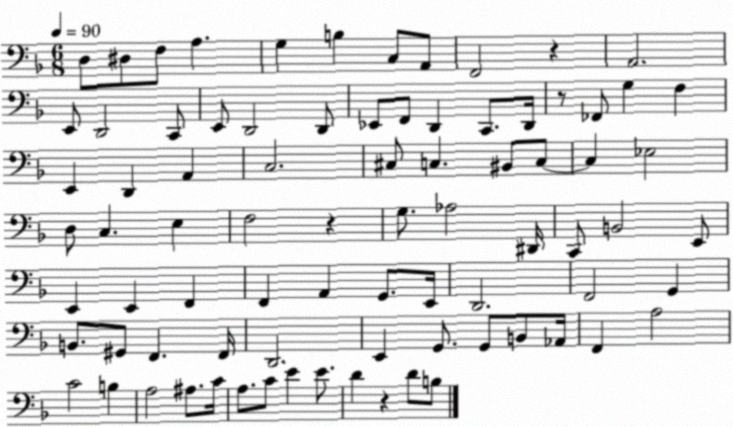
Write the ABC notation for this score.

X:1
T:
M:6/8
L:1/8
Q:1/4=90
K:F clef=bass
D, ^D, F, A,3 | G,2 =B,2 C, A,, | F,,4 z2 | A,,6 |
E,, D,,4 C,, | E,, D,,4 D,, | _E,, F,, D,,2 C,,3/2 D,,/2 | z _F,, G,2 =F,2 |
E,,2 D,,2 A,,2 | C,6 | ^C, =C,3 ^B,, =C,- | C,2 _E,4 |
D, C,3 E,2 | F,4 z2 | G,3/2 _A,4 ^D,,/2 | C,, =B,,4 E,, |
E,,2 E,,2 F,,2 | F,,2 A,,2 G,,3/2 E,,/2 | D,,6 | F,,4 G,,2 |
=B,,3/2 ^G,, F,,3 F,,/2 | D,,6 | E,,2 G,,3/2 G,, =B,, _A,,/2 | F,,2 A,4 |
C4 =B,2 | A,4 ^A,3/2 C/2 | A,3/2 C E2 E3/2 | D2 z2 D =B, |]